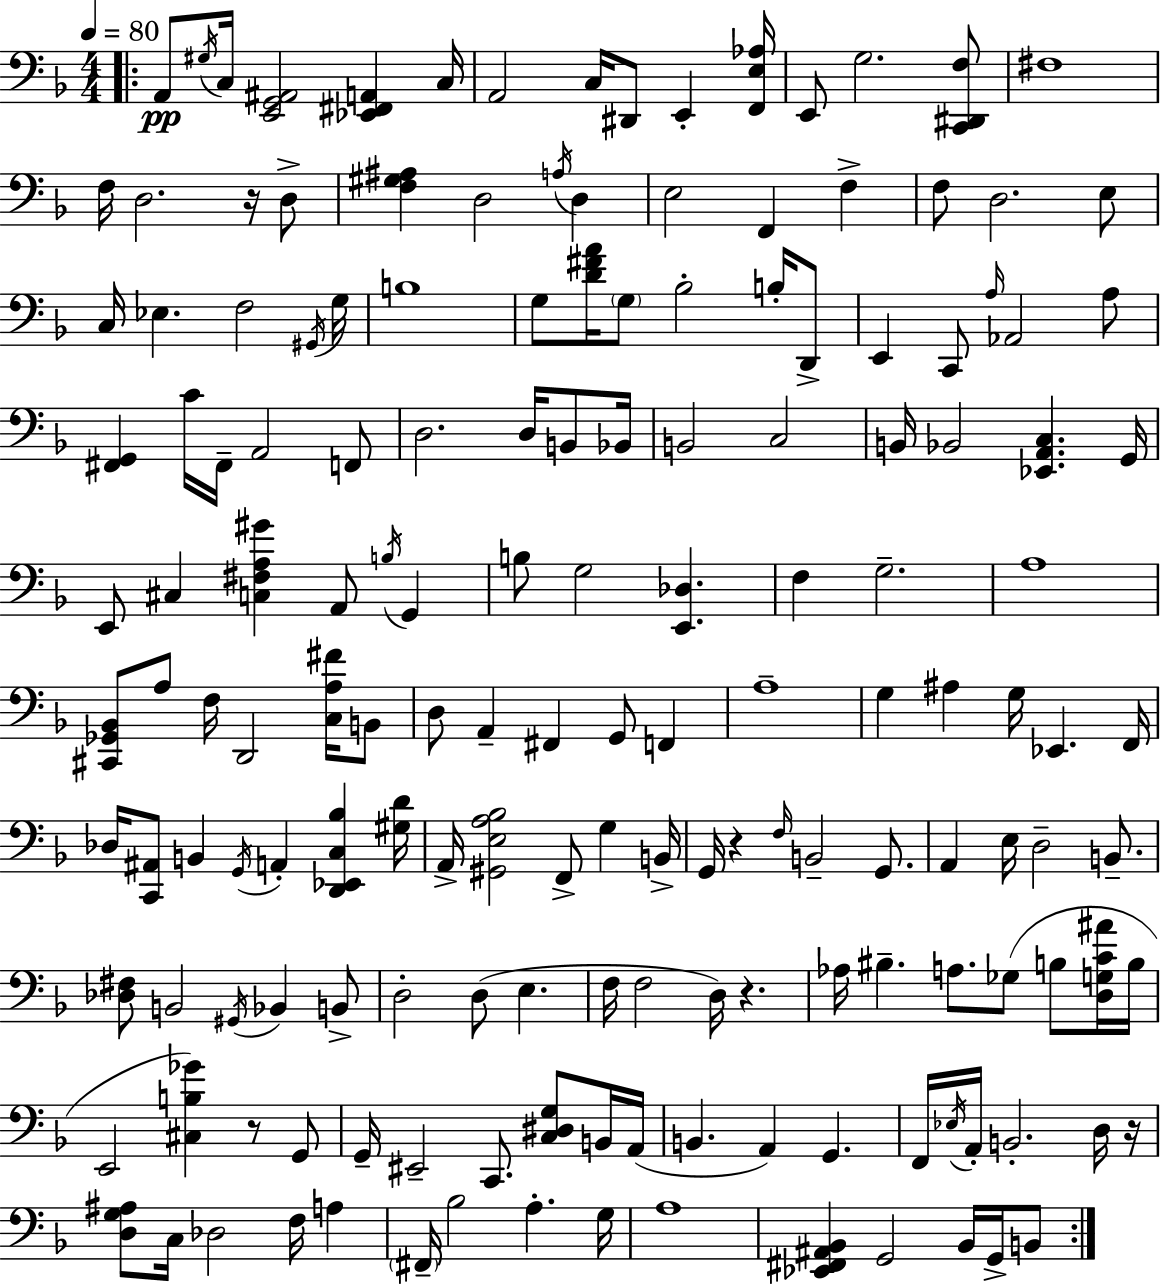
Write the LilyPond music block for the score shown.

{
  \clef bass
  \numericTimeSignature
  \time 4/4
  \key d \minor
  \tempo 4 = 80
  \repeat volta 2 { \bar ".|:" a,8\pp \acciaccatura { gis16 } c16 <e, g, ais,>2 <ees, fis, a,>4 c16 | a,2 c16 dis,8 e,4-. <f, e aes>16 | e,8 g2. <c, dis, f>8 | fis1 | \break f16 d2. r16 d8-> | <f gis ais>4 d2 \acciaccatura { a16 } d4 | e2 f,4 f4-> | f8 d2. e8 | \break c16 ees4. f2 \acciaccatura { gis,16 } g16 | b1 | g8 <d' fis' a'>16 \parenthesize g8 bes2-. b16-. d,8-> | e,4 c,8 \grace { a16 } aes,2 a8 | \break <fis, g,>4 c'16 fis,16-- a,2 f,8 | d2. d16 b,8 bes,16 | b,2 c2 | b,16 bes,2 <ees, a, c>4. g,16 | \break e,8 cis4 <c fis a gis'>4 a,8 \acciaccatura { b16 } g,4 | b8 g2 <e, des>4. | f4 g2.-- | a1 | \break <cis, ges, bes,>8 a8 f16 d,2 <c a fis'>16 b,8 | d8 a,4-- fis,4 g,8 f,4 | a1-- | g4 ais4 g16 ees,4. f,16 | \break des16 <c, ais,>8 b,4 \acciaccatura { g,16 } a,4-. <d, ees, c bes>4 <gis d'>16 | a,16-> <gis, e a bes>2 f,8-> g4 b,16-> | g,16 r4 \grace { f16 } b,2-- g,8. | a,4 e16 d2-- b,8.-- | \break <des fis>8 b,2 \acciaccatura { gis,16 } bes,4 b,8-> | d2-. d8( e4. | f16 f2 d16) r4. | aes16 bis4.-- a8. ges8( b8 <d g c' ais'>16 b16 | \break e,2 <cis b ges'>4) r8 g,8 | g,16-- eis,2-- c,8. <c dis g>8 b,16 a,16( | b,4. a,4) g,4. | f,16 \acciaccatura { ees16 } a,16-. b,2.-. d16 r16 | \break <d g ais>8 c16 des2 f16 a4 | \parenthesize fis,16-- bes2 a4.-. g16 | a1 | <ees, fis, ais, bes,>4 g,2 bes,16 g,16-> b,8 | \break }
}